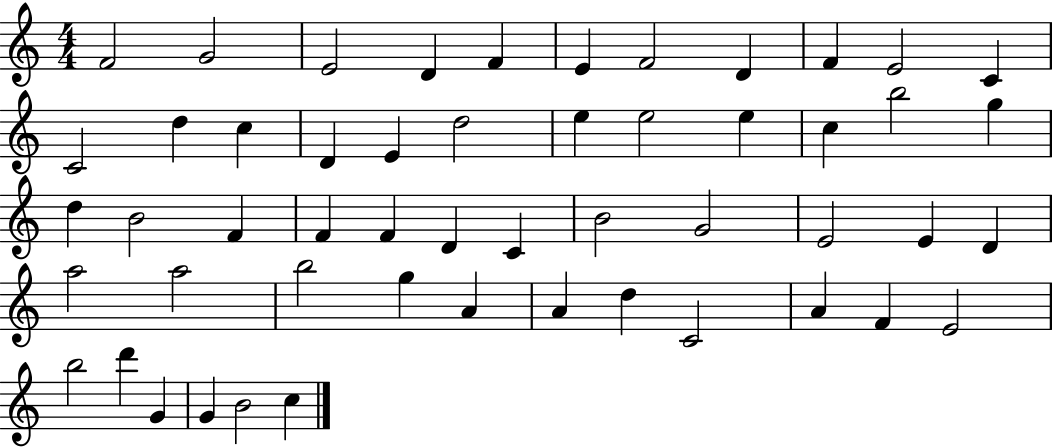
F4/h G4/h E4/h D4/q F4/q E4/q F4/h D4/q F4/q E4/h C4/q C4/h D5/q C5/q D4/q E4/q D5/h E5/q E5/h E5/q C5/q B5/h G5/q D5/q B4/h F4/q F4/q F4/q D4/q C4/q B4/h G4/h E4/h E4/q D4/q A5/h A5/h B5/h G5/q A4/q A4/q D5/q C4/h A4/q F4/q E4/h B5/h D6/q G4/q G4/q B4/h C5/q